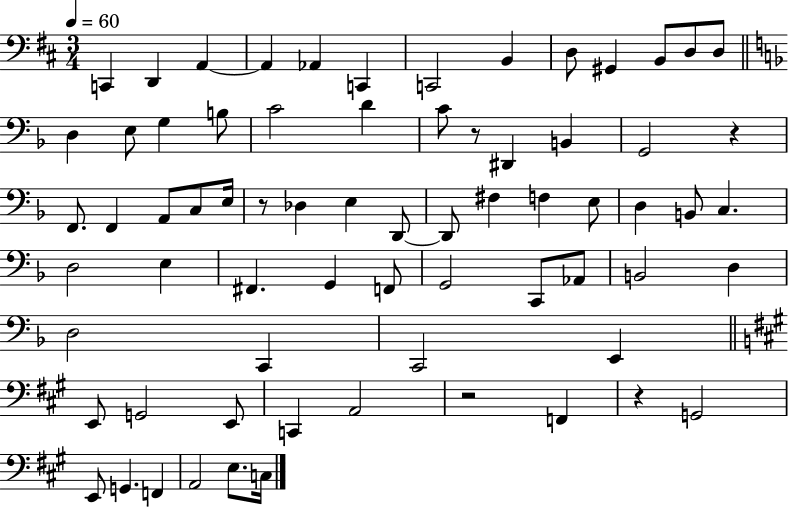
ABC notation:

X:1
T:
M:3/4
L:1/8
Q:1/4=60
K:D clef=bass
=C,,2 D,,2 A,,2- | A,,2 _A,,2 =C,,2 | =C,,4 B,,2 | D, ^G,,2 B,, D, D, ||
K:Dm clef=bass
D,2 E, G,2 =B, | C4 D2 | C z ^D,,2 =B,,2 | G,,4 z2 |
F,,3/2 F,,2 A,, C, E,/2 | z _D,2 E,2 =D,,- | D,, ^F,2 =F,2 E, | D,2 =B,, C,3 |
D,4 E,2 | ^F,,3 G,,2 =F,, | G,,4 C,, _A,, | =B,,4 D,2 |
D,4 C,,2 | C,,4 E,,2 ||
K:A clef=bass
E,, =G,,4 E,, | =C,,2 A,,4 | z4 =F,,2 | z2 =G,,4 |
E,, =G,,3 =F,,2 | A,,4 E,3/2 =C,/2 |]